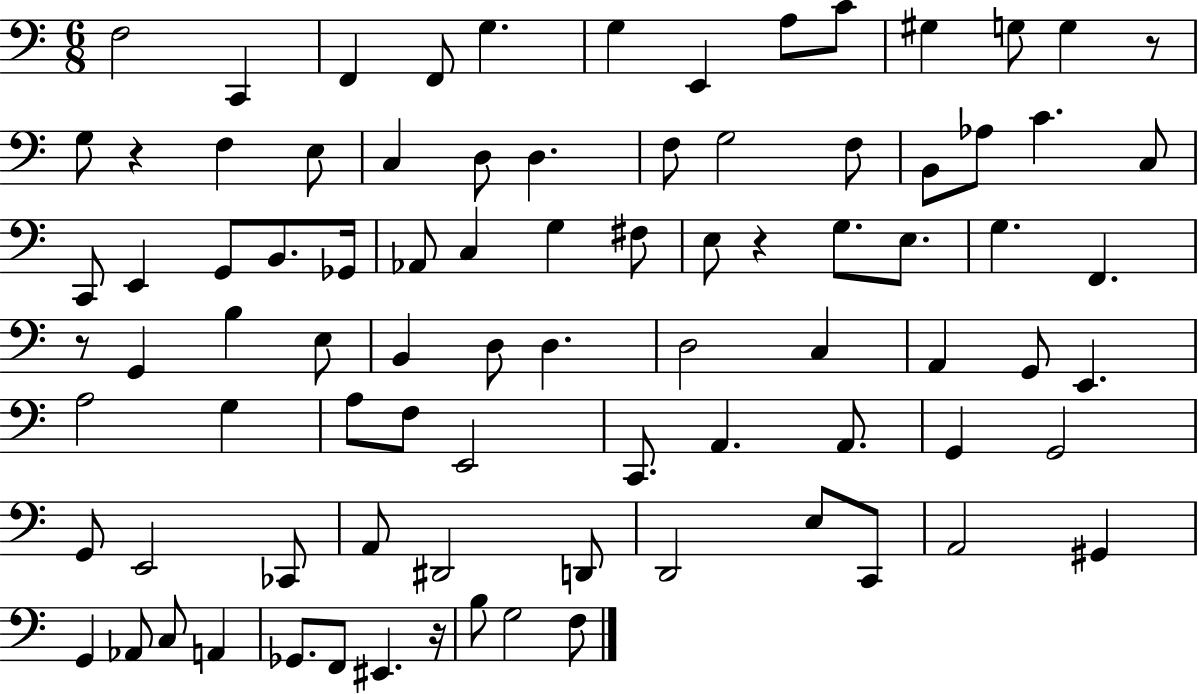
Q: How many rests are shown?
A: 5